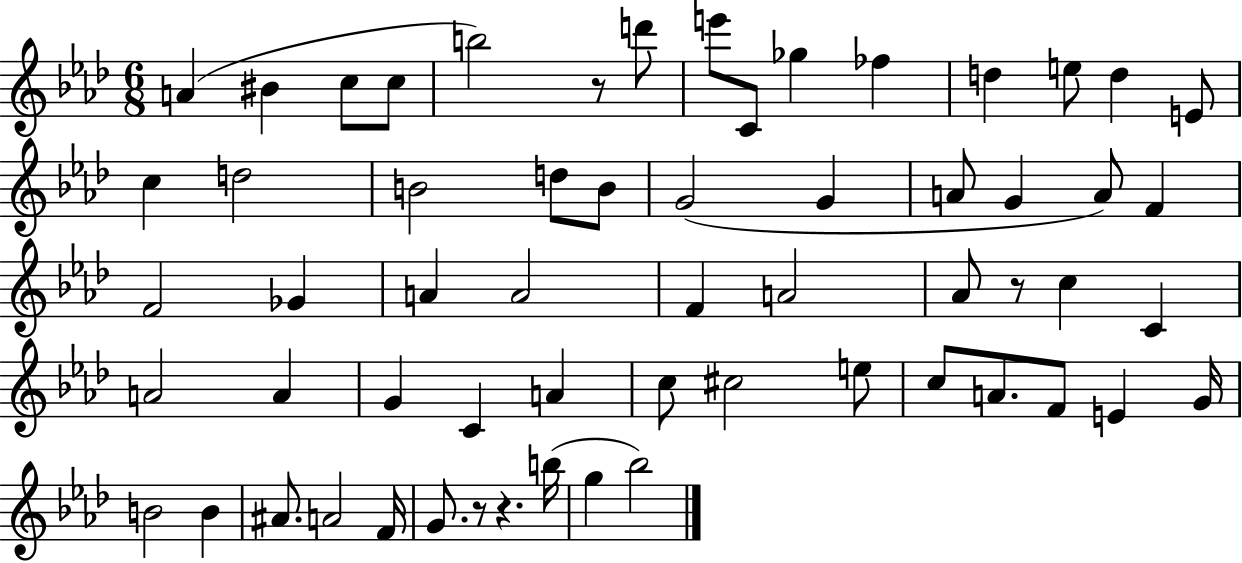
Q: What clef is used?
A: treble